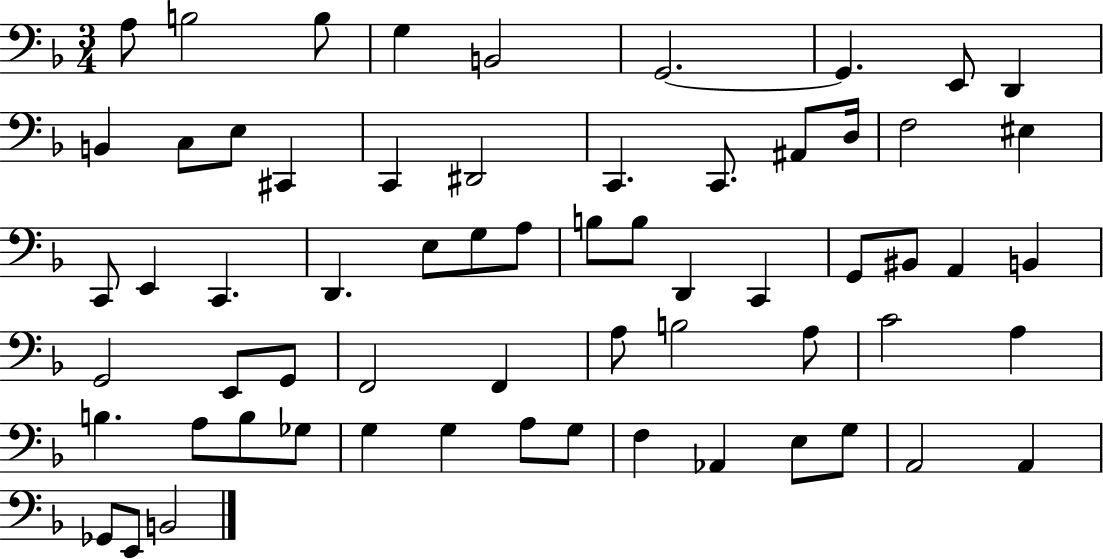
{
  \clef bass
  \numericTimeSignature
  \time 3/4
  \key f \major
  a8 b2 b8 | g4 b,2 | g,2.~ | g,4. e,8 d,4 | \break b,4 c8 e8 cis,4 | c,4 dis,2 | c,4. c,8. ais,8 d16 | f2 eis4 | \break c,8 e,4 c,4. | d,4. e8 g8 a8 | b8 b8 d,4 c,4 | g,8 bis,8 a,4 b,4 | \break g,2 e,8 g,8 | f,2 f,4 | a8 b2 a8 | c'2 a4 | \break b4. a8 b8 ges8 | g4 g4 a8 g8 | f4 aes,4 e8 g8 | a,2 a,4 | \break ges,8 e,8 b,2 | \bar "|."
}